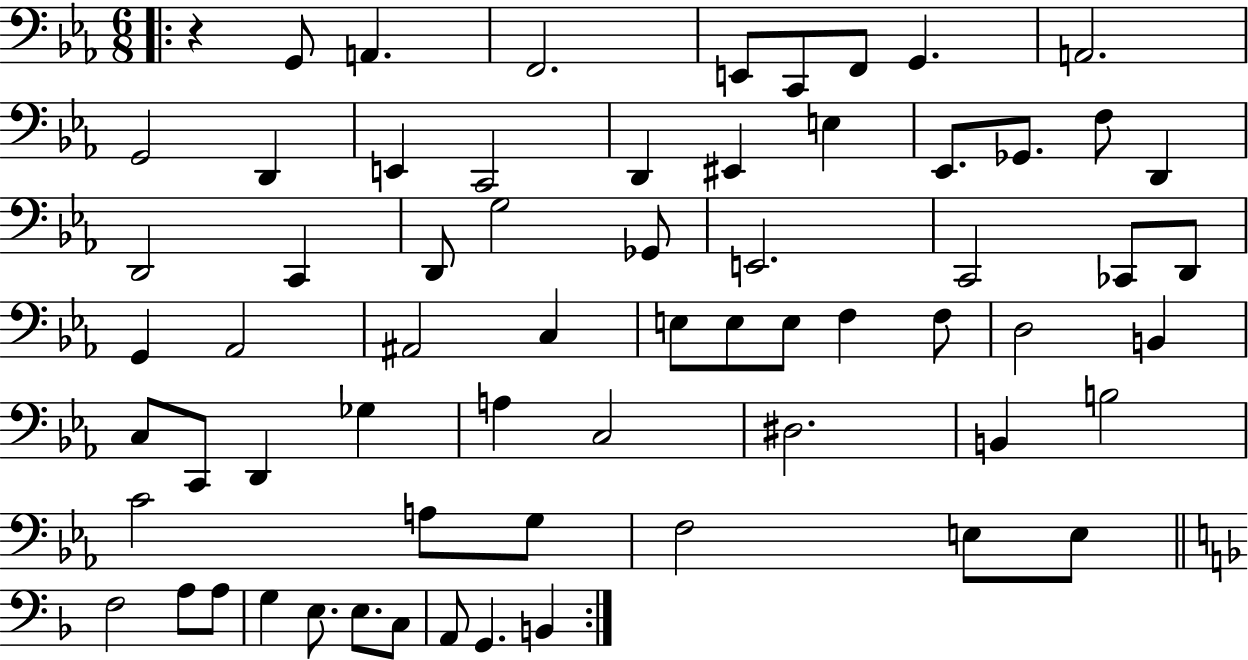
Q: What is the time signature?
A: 6/8